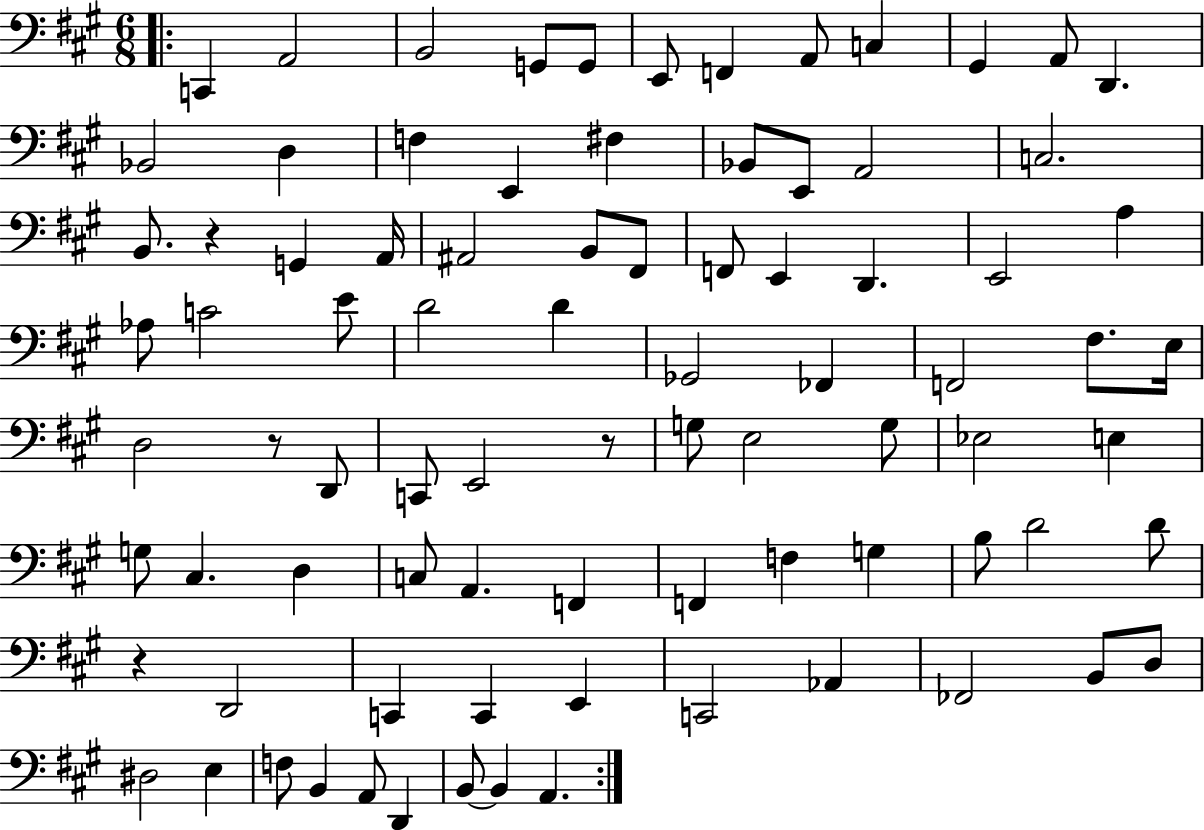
X:1
T:
M:6/8
L:1/8
K:A clef=bass
|: =C,,2 A,,4 | B,,4 =G,, =G,, | E,, =F,,2 A,, =C,2 | G,,2 A,, D,,3 |
_B,,4 D,2 | =F,2 E,,2 ^F,2 | _B,, E,, A,,4 | =C,6 |
B,,3/2 z2 =G,,2 A,,/2 | ^A,,4 B,, F,, | =F,, E,,2 D,,3 | E,,4 A,2 |
_A, =C4 E | D4 D2 | _G,,4 _F,,2 | =F,,4 ^F,3/2 E,/2 |
D,4 z D,, | =C,, E,,4 z | =G, E,4 =G, | _E,4 =E,2 |
=G, C,3 D,2 | =C, A,,3 =F,,2 | =F,,2 =F,2 =G,2 | B, D4 D |
z2 D,,4 | =C,,2 =C,,2 E,,2 | =C,,4 _A,,2 | _F,,4 B,, D, |
^D,4 E,2 | =F, B,,2 A,, D,,2 | B,,- B,,2 A,,3 :|